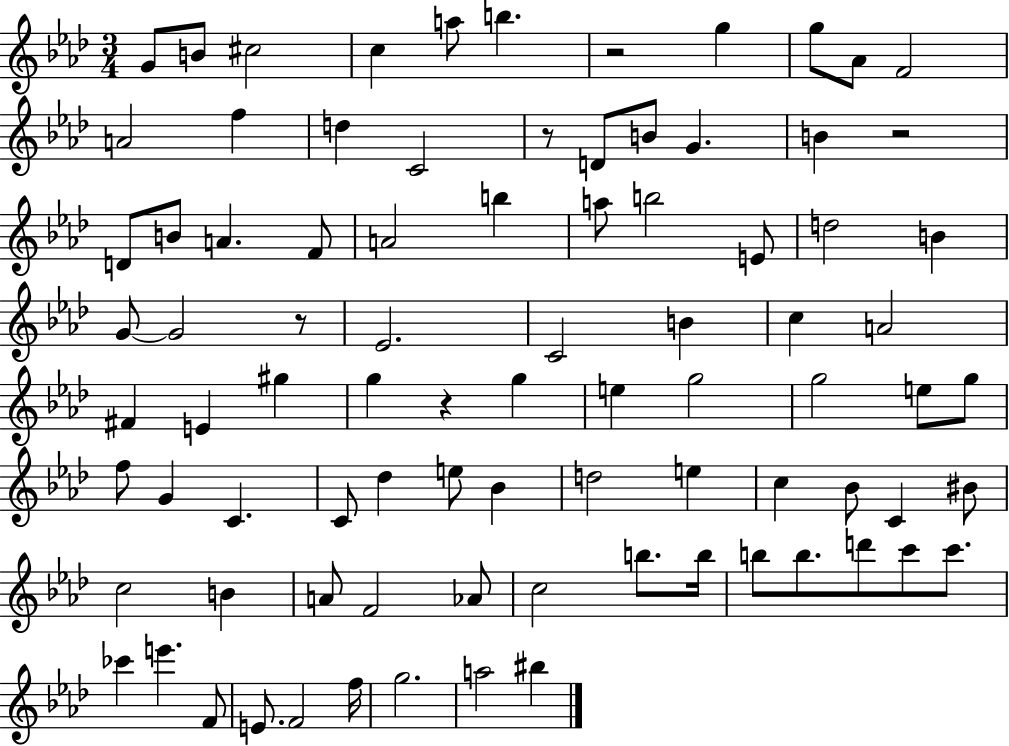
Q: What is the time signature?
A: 3/4